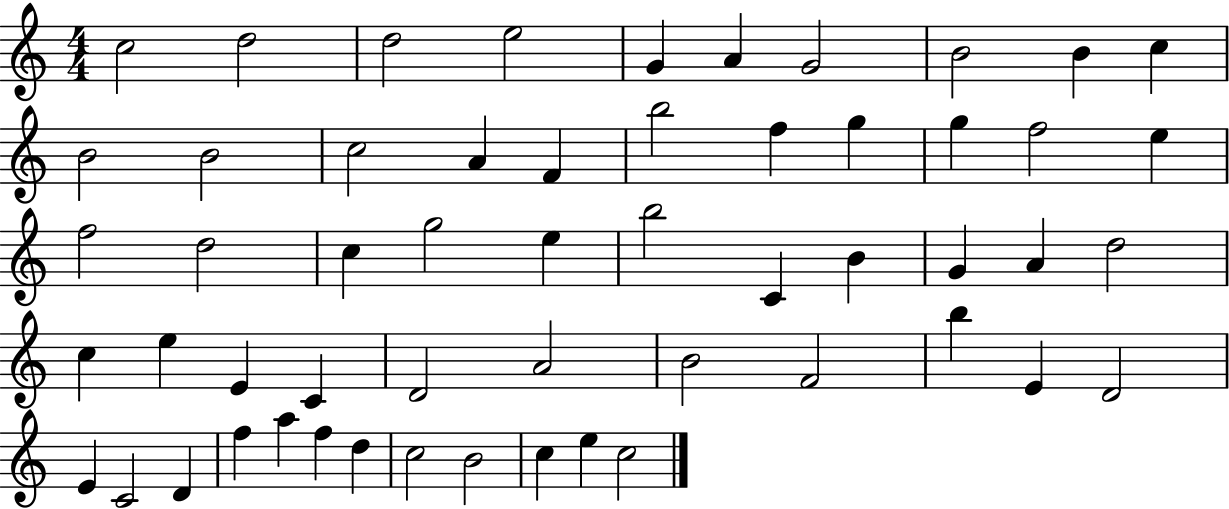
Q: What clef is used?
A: treble